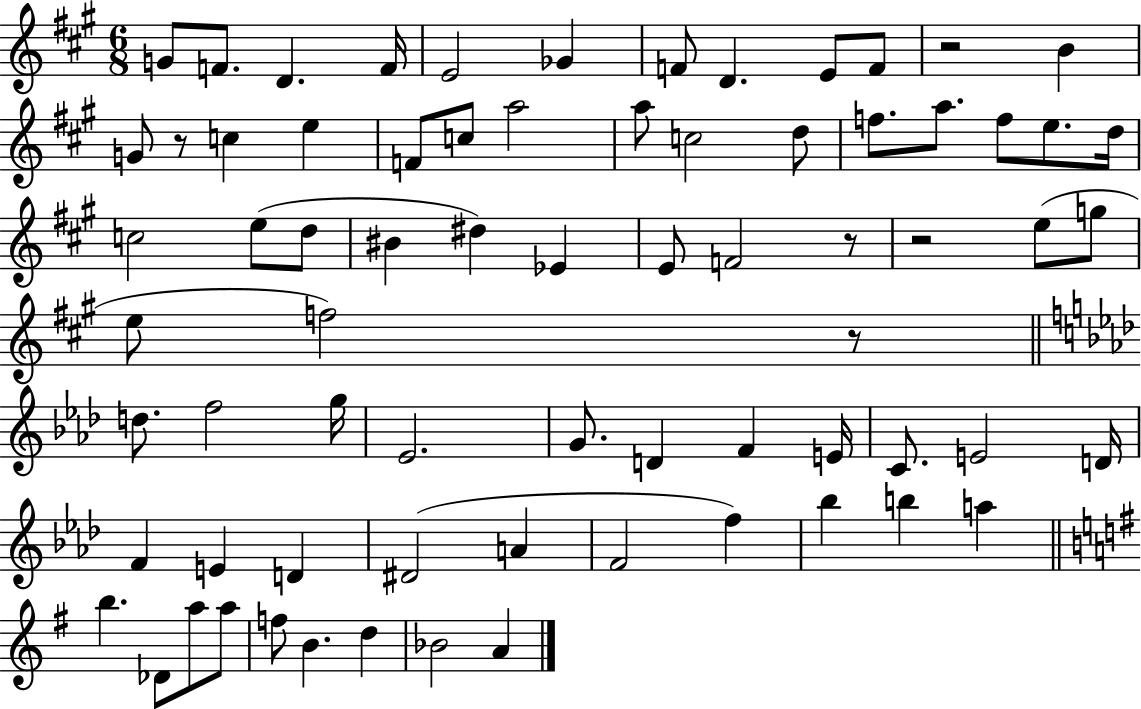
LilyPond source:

{
  \clef treble
  \numericTimeSignature
  \time 6/8
  \key a \major
  g'8 f'8. d'4. f'16 | e'2 ges'4 | f'8 d'4. e'8 f'8 | r2 b'4 | \break g'8 r8 c''4 e''4 | f'8 c''8 a''2 | a''8 c''2 d''8 | f''8. a''8. f''8 e''8. d''16 | \break c''2 e''8( d''8 | bis'4 dis''4) ees'4 | e'8 f'2 r8 | r2 e''8( g''8 | \break e''8 f''2) r8 | \bar "||" \break \key aes \major d''8. f''2 g''16 | ees'2. | g'8. d'4 f'4 e'16 | c'8. e'2 d'16 | \break f'4 e'4 d'4 | dis'2( a'4 | f'2 f''4) | bes''4 b''4 a''4 | \break \bar "||" \break \key g \major b''4. des'8 a''8 a''8 | f''8 b'4. d''4 | bes'2 a'4 | \bar "|."
}